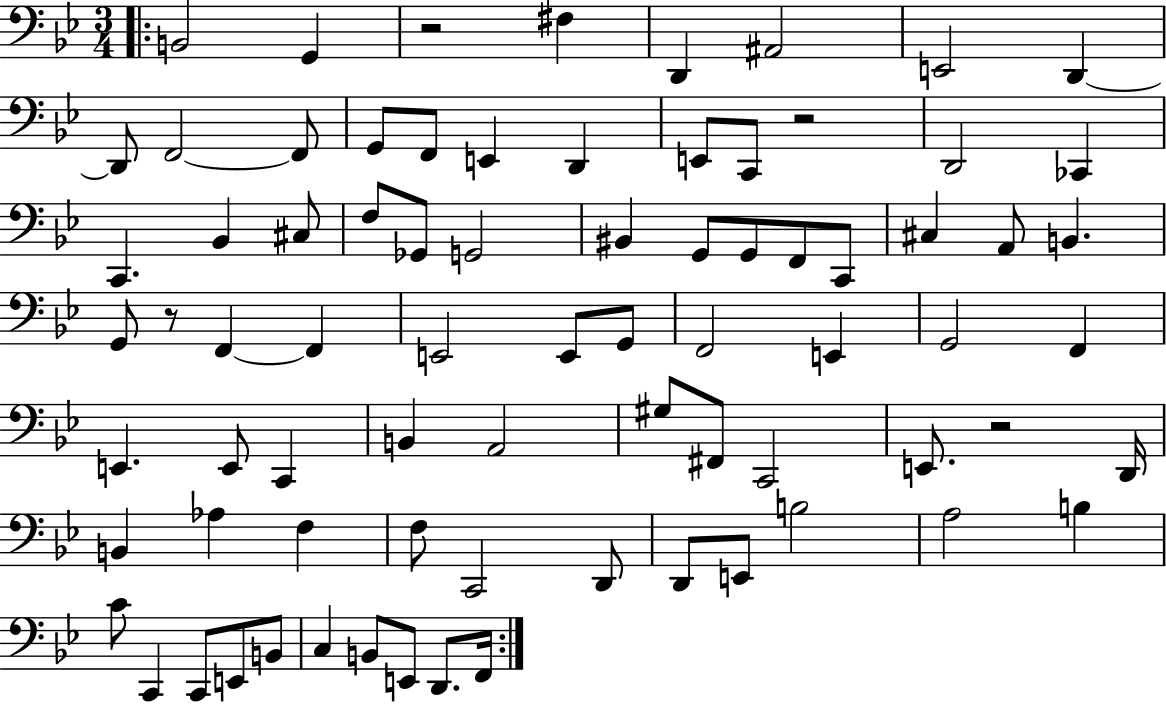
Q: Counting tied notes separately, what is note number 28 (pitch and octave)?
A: F2